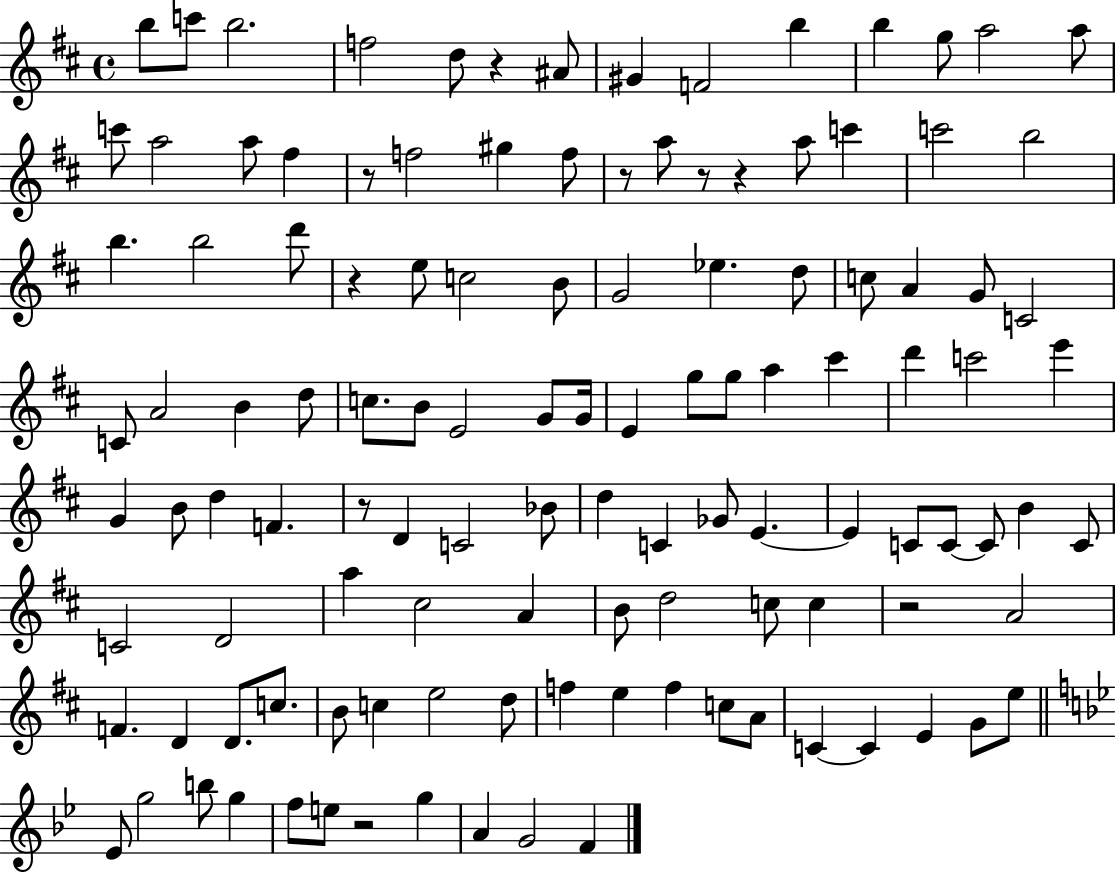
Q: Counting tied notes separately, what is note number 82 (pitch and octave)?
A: A4